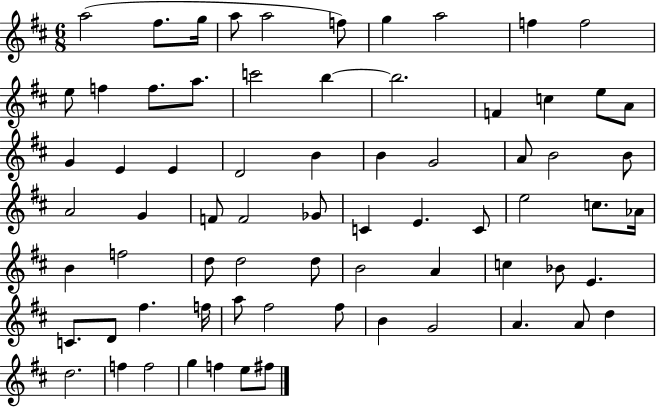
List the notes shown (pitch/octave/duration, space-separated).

A5/h F#5/e. G5/s A5/e A5/h F5/e G5/q A5/h F5/q F5/h E5/e F5/q F5/e. A5/e. C6/h B5/q B5/h. F4/q C5/q E5/e A4/e G4/q E4/q E4/q D4/h B4/q B4/q G4/h A4/e B4/h B4/e A4/h G4/q F4/e F4/h Gb4/e C4/q E4/q. C4/e E5/h C5/e. Ab4/s B4/q F5/h D5/e D5/h D5/e B4/h A4/q C5/q Bb4/e E4/q. C4/e. D4/e F#5/q. F5/s A5/e F#5/h F#5/e B4/q G4/h A4/q. A4/e D5/q D5/h. F5/q F5/h G5/q F5/q E5/e F#5/e